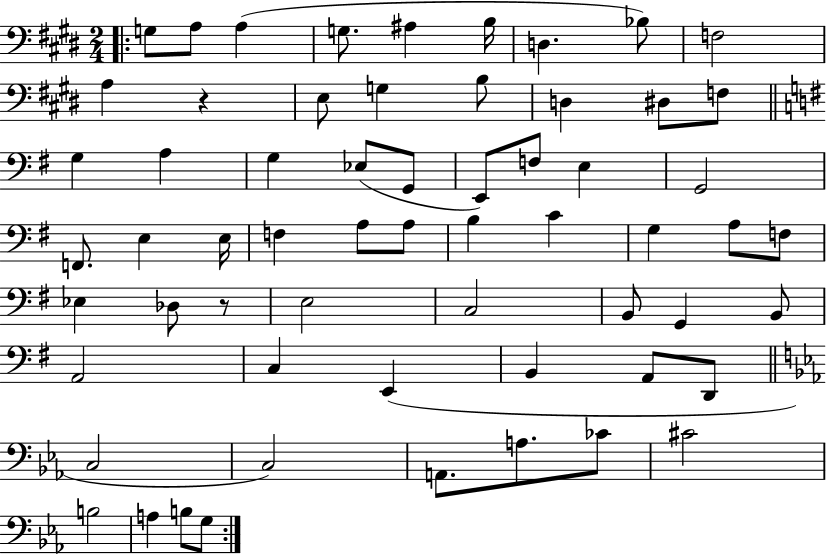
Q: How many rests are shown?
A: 2